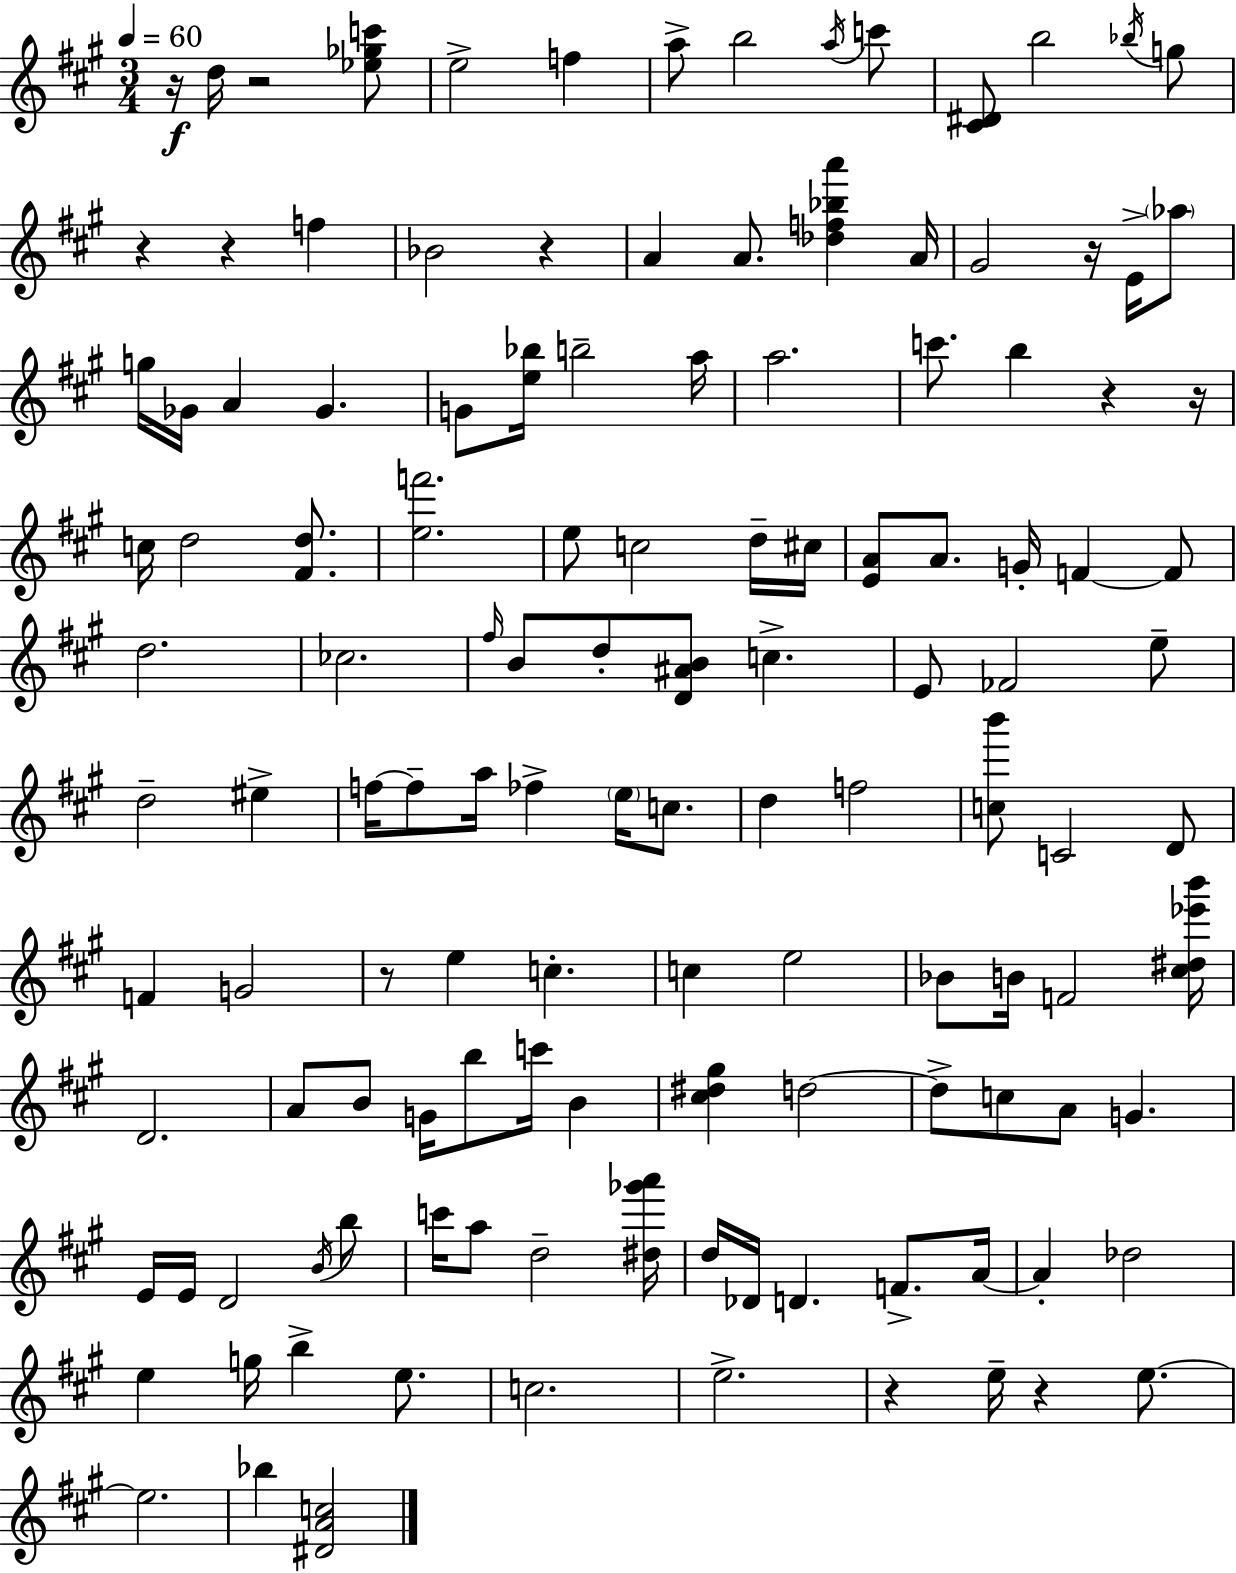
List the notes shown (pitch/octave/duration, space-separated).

R/s D5/s R/h [Eb5,Gb5,C6]/e E5/h F5/q A5/e B5/h {A5/s} C6/e [C#4,D#4]/e B5/h {Bb5/s} G5/e R/q R/q F5/q Bb4/h R/q A4/q A4/e. [Db5,F5,Bb5,A6]/q A4/s G#4/h R/s E4/s Ab5/e G5/s Gb4/s A4/q Gb4/q. G4/e [E5,Bb5]/s B5/h A5/s A5/h. C6/e. B5/q R/q R/s C5/s D5/h [F#4,D5]/e. [E5,F6]/h. E5/e C5/h D5/s C#5/s [E4,A4]/e A4/e. G4/s F4/q F4/e D5/h. Cb5/h. {F#5/s} B4/e D5/e [D4,A#4,B4]/e C5/q. E4/e Fb4/h E5/e D5/h E#5/q F5/s F5/e A5/s Fb5/q E5/s C5/e. D5/q F5/h [C5,B6]/e C4/h D4/e F4/q G4/h R/e E5/q C5/q. C5/q E5/h Bb4/e B4/s F4/h [C#5,D#5,Eb6,B6]/s D4/h. A4/e B4/e G4/s B5/e C6/s B4/q [C#5,D#5,G#5]/q D5/h D5/e C5/e A4/e G4/q. E4/s E4/s D4/h {B4/s} B5/e C6/s A5/e D5/h [D#5,Gb6,A6]/s D5/s Db4/s D4/q. F4/e. A4/s A4/q Db5/h E5/q G5/s B5/q E5/e. C5/h. E5/h. R/q E5/s R/q E5/e. E5/h. Bb5/q [D#4,A4,C5]/h